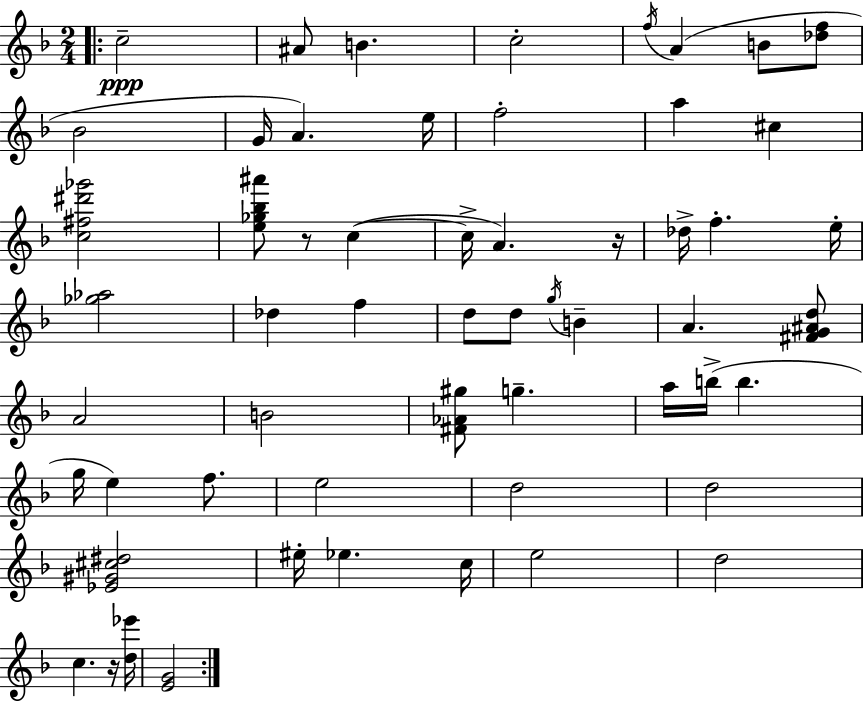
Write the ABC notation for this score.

X:1
T:
M:2/4
L:1/8
K:Dm
|: !ppp!!tenuto!c4 | ^A =B3 | .c4 | {/f/2} (A2 =B [_df] |
B4 | G/2 A3) e/2 | .f4 | a2 ^c2 |
[c^f^d'_g']4 | [e_gb^a'] z (c2- | !accent!c/2 A3) z/2 | !accent!_d/2 .f3 .e/2 |
[_g_a]4 | _d2 f2 | d d {/g/2} !tenuto!=B2 | A3 [^FG^Ad] |
A4 | =B4 | [^F_A^g] !tenuto!=g3 | a/2 (!accent!=b/2 =b3 |
g/2 e2) f3/2 | e4 | d4 | d4 |
[_E^G^c^d]4 | .^e/2 _e3 c/2 | e4 | d4 |
c3 z/2 [d_e']/2 | [EG]4 :|